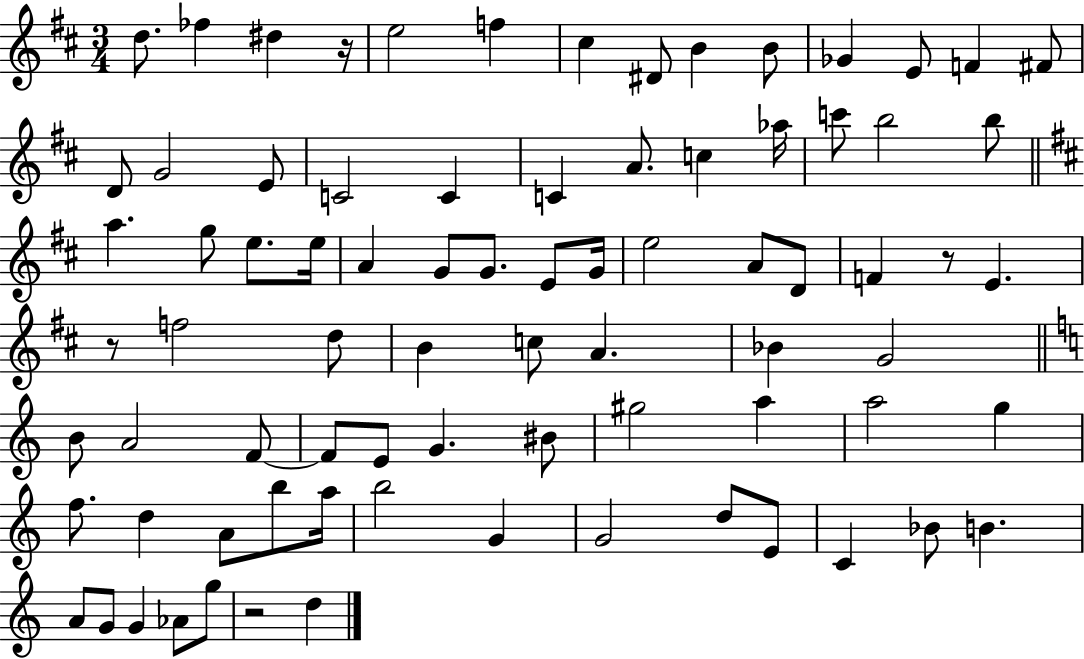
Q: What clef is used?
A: treble